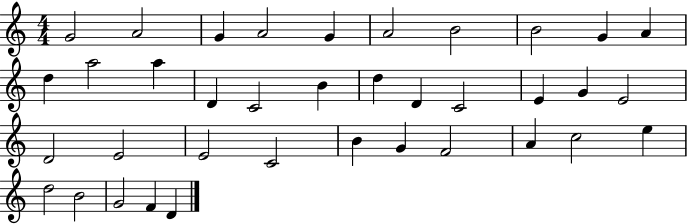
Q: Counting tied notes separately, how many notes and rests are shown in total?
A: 37